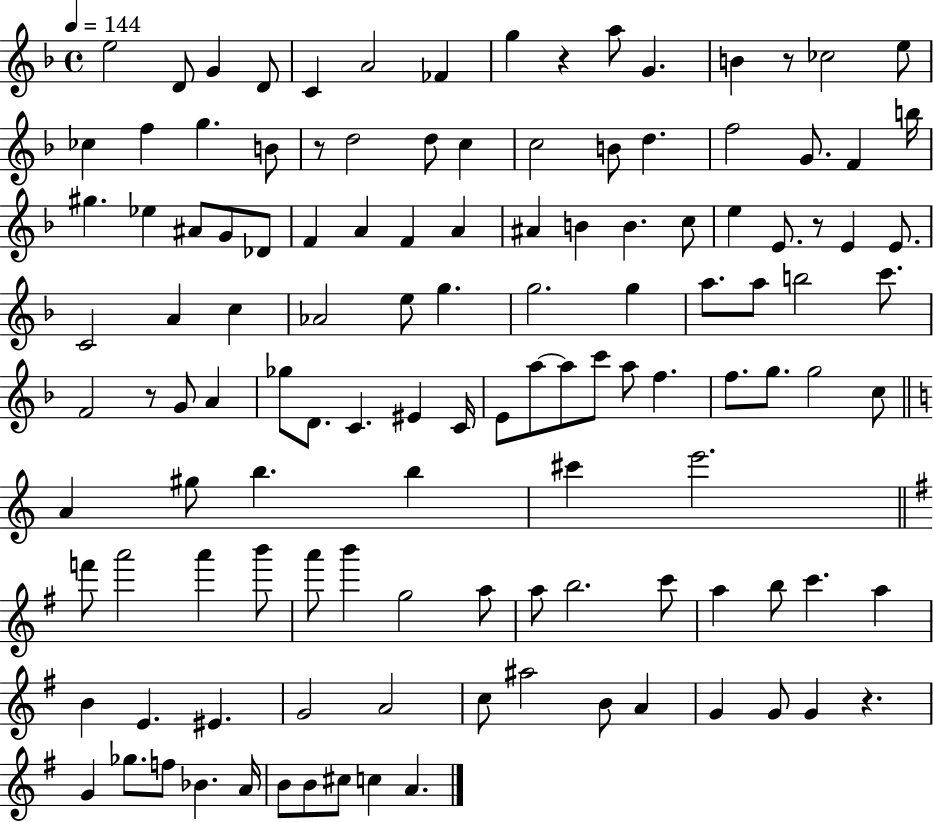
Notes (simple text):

E5/h D4/e G4/q D4/e C4/q A4/h Fb4/q G5/q R/q A5/e G4/q. B4/q R/e Cb5/h E5/e Cb5/q F5/q G5/q. B4/e R/e D5/h D5/e C5/q C5/h B4/e D5/q. F5/h G4/e. F4/q B5/s G#5/q. Eb5/q A#4/e G4/e Db4/e F4/q A4/q F4/q A4/q A#4/q B4/q B4/q. C5/e E5/q E4/e. R/e E4/q E4/e. C4/h A4/q C5/q Ab4/h E5/e G5/q. G5/h. G5/q A5/e. A5/e B5/h C6/e. F4/h R/e G4/e A4/q Gb5/e D4/e. C4/q. E#4/q C4/s E4/e A5/e A5/e C6/e A5/e F5/q. F5/e. G5/e. G5/h C5/e A4/q G#5/e B5/q. B5/q C#6/q E6/h. F6/e A6/h A6/q B6/e A6/e B6/q G5/h A5/e A5/e B5/h. C6/e A5/q B5/e C6/q. A5/q B4/q E4/q. E#4/q. G4/h A4/h C5/e A#5/h B4/e A4/q G4/q G4/e G4/q R/q. G4/q Gb5/e. F5/e Bb4/q. A4/s B4/e B4/e C#5/e C5/q A4/q.